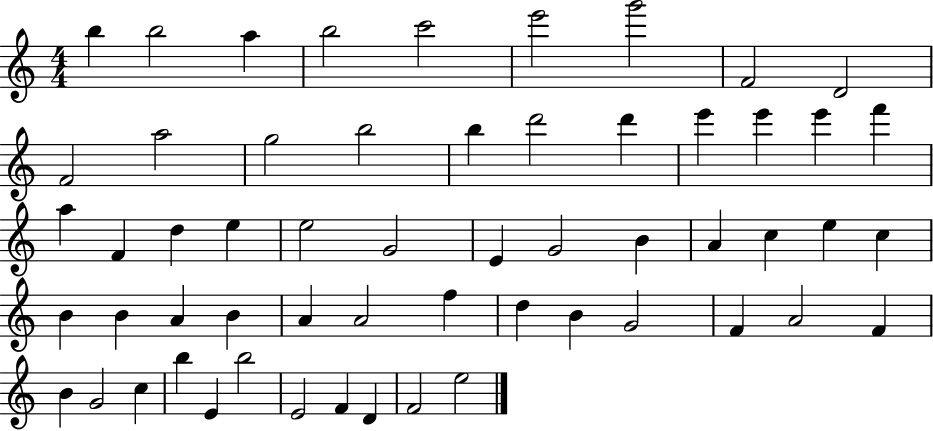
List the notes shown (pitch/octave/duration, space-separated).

B5/q B5/h A5/q B5/h C6/h E6/h G6/h F4/h D4/h F4/h A5/h G5/h B5/h B5/q D6/h D6/q E6/q E6/q E6/q F6/q A5/q F4/q D5/q E5/q E5/h G4/h E4/q G4/h B4/q A4/q C5/q E5/q C5/q B4/q B4/q A4/q B4/q A4/q A4/h F5/q D5/q B4/q G4/h F4/q A4/h F4/q B4/q G4/h C5/q B5/q E4/q B5/h E4/h F4/q D4/q F4/h E5/h